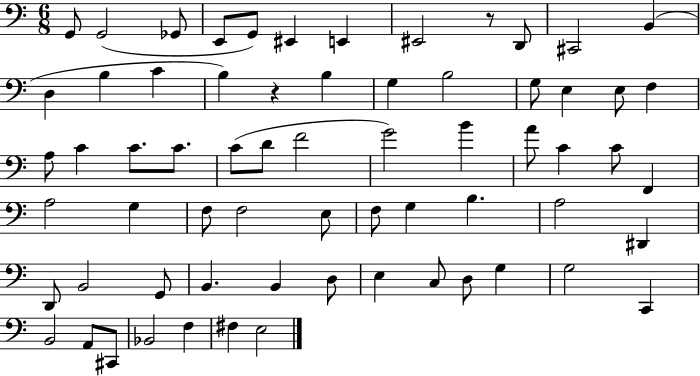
G2/e G2/h Gb2/e E2/e G2/e E#2/q E2/q E#2/h R/e D2/e C#2/h B2/q D3/q B3/q C4/q B3/q R/q B3/q G3/q B3/h G3/e E3/q E3/e F3/q A3/e C4/q C4/e. C4/e. C4/e D4/e F4/h G4/h B4/q A4/e C4/q C4/e F2/q A3/h G3/q F3/e F3/h E3/e F3/e G3/q B3/q. A3/h D#2/q D2/e B2/h G2/e B2/q. B2/q D3/e E3/q C3/e D3/e G3/q G3/h C2/q B2/h A2/e C#2/e Bb2/h F3/q F#3/q E3/h